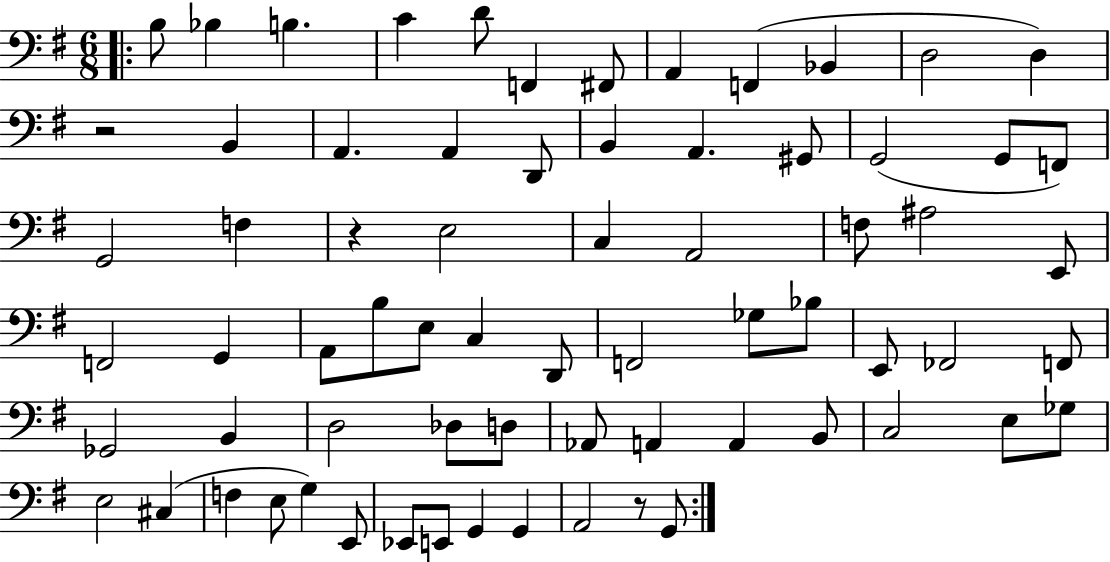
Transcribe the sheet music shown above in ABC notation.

X:1
T:
M:6/8
L:1/8
K:G clef=bass
|: B, _B,2 =B,3 | C2 D =F,,2 ^F,, | A,,2 (=F,,2 _B,,2 | D,4 D,2) |
z4 B,,2 | A,,3 A,,2 D,, | B,,2 A,,3 ^G,, | (G,,4 G,, =F,,) |
G,,4 =F,2 | z2 E,4 | C,2 A,,4 | =F, ^A,4 E,, |
=F,,4 G,,2 | A,, B, E, C,2 D,, | =F,,4 _G, _B, | E,, _F,,4 =F,, |
_G,,4 B,,2 | D,4 _D, =D, | _A,, =A,,2 =A,,2 B,, | C,4 E, _G, |
E,4 (^C,2 | =F,2 E, G,2) E,, | _E,, =E,, G,,2 G,,2 | A,,4 z G,, :|